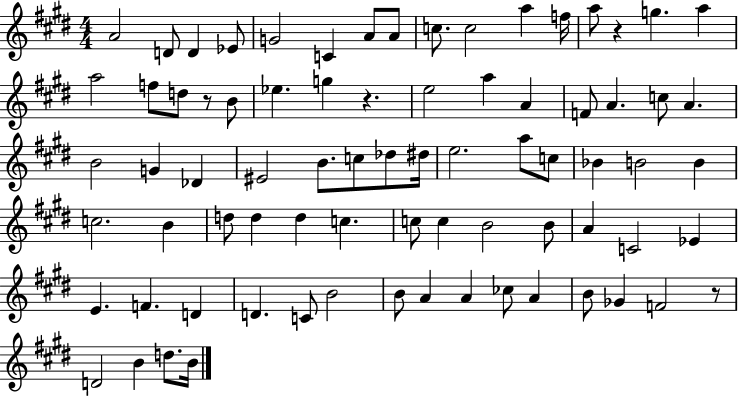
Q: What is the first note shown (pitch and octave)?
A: A4